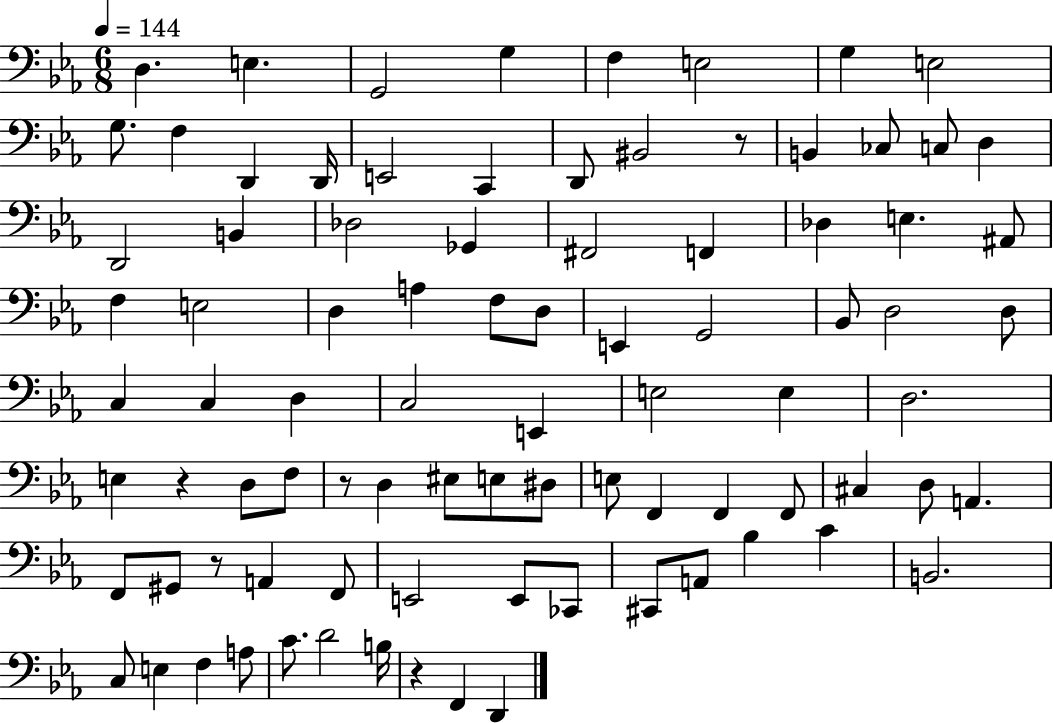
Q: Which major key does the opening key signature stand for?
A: Eb major